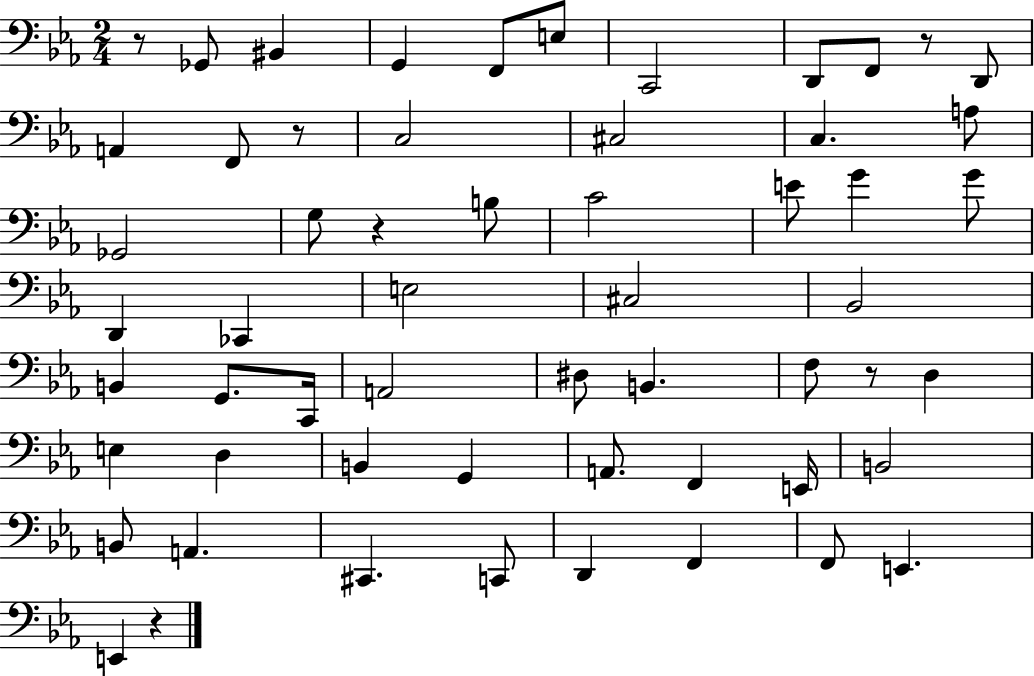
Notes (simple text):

R/e Gb2/e B#2/q G2/q F2/e E3/e C2/h D2/e F2/e R/e D2/e A2/q F2/e R/e C3/h C#3/h C3/q. A3/e Gb2/h G3/e R/q B3/e C4/h E4/e G4/q G4/e D2/q Cb2/q E3/h C#3/h Bb2/h B2/q G2/e. C2/s A2/h D#3/e B2/q. F3/e R/e D3/q E3/q D3/q B2/q G2/q A2/e. F2/q E2/s B2/h B2/e A2/q. C#2/q. C2/e D2/q F2/q F2/e E2/q. E2/q R/q